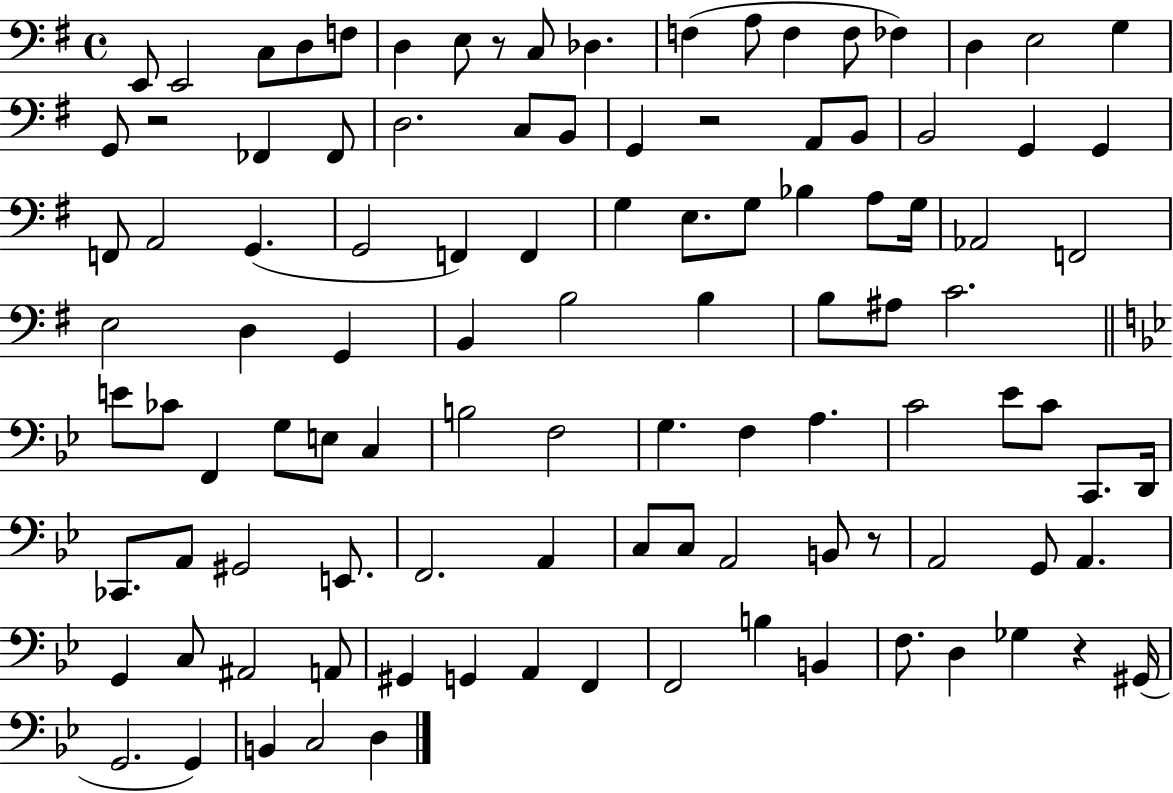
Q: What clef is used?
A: bass